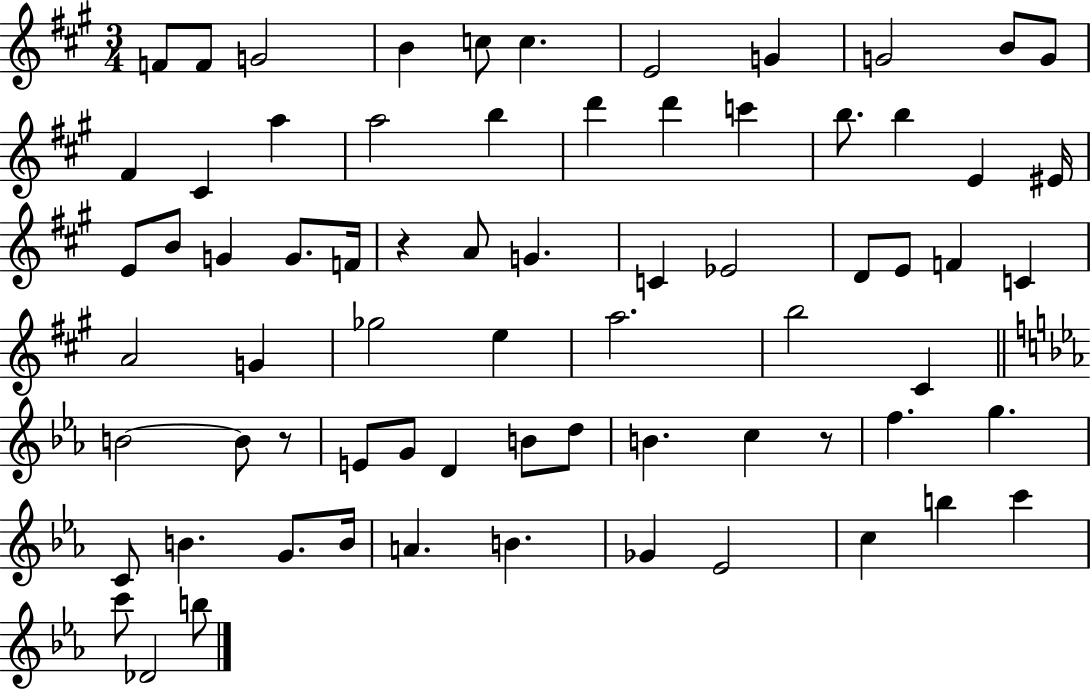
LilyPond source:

{
  \clef treble
  \numericTimeSignature
  \time 3/4
  \key a \major
  f'8 f'8 g'2 | b'4 c''8 c''4. | e'2 g'4 | g'2 b'8 g'8 | \break fis'4 cis'4 a''4 | a''2 b''4 | d'''4 d'''4 c'''4 | b''8. b''4 e'4 eis'16 | \break e'8 b'8 g'4 g'8. f'16 | r4 a'8 g'4. | c'4 ees'2 | d'8 e'8 f'4 c'4 | \break a'2 g'4 | ges''2 e''4 | a''2. | b''2 cis'4 | \break \bar "||" \break \key ees \major b'2~ b'8 r8 | e'8 g'8 d'4 b'8 d''8 | b'4. c''4 r8 | f''4. g''4. | \break c'8 b'4. g'8. b'16 | a'4. b'4. | ges'4 ees'2 | c''4 b''4 c'''4 | \break c'''8 des'2 b''8 | \bar "|."
}